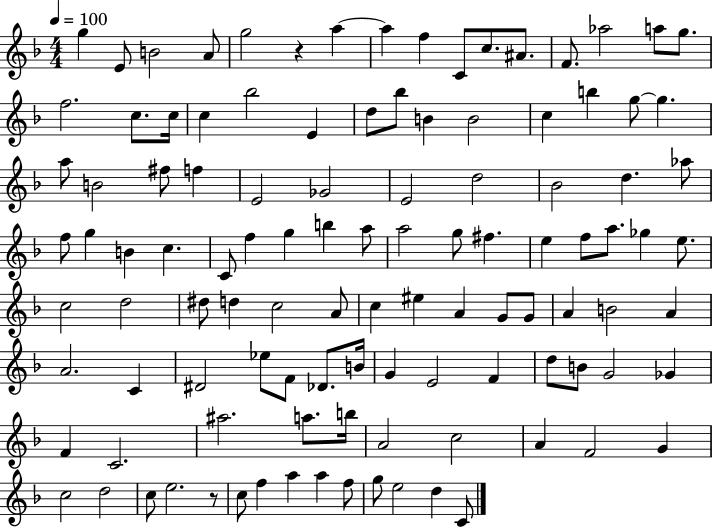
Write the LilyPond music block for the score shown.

{
  \clef treble
  \numericTimeSignature
  \time 4/4
  \key f \major
  \tempo 4 = 100
  g''4 e'8 b'2 a'8 | g''2 r4 a''4~ | a''4 f''4 c'8 c''8. ais'8. | f'8. aes''2 a''8 g''8. | \break f''2. c''8. c''16 | c''4 bes''2 e'4 | d''8 bes''8 b'4 b'2 | c''4 b''4 g''8~ g''4. | \break a''8 b'2 fis''8 f''4 | e'2 ges'2 | e'2 d''2 | bes'2 d''4. aes''8 | \break f''8 g''4 b'4 c''4. | c'8 f''4 g''4 b''4 a''8 | a''2 g''8 fis''4. | e''4 f''8 a''8. ges''4 e''8. | \break c''2 d''2 | dis''8 d''4 c''2 a'8 | c''4 eis''4 a'4 g'8 g'8 | a'4 b'2 a'4 | \break a'2. c'4 | dis'2 ees''8 f'8 des'8. b'16 | g'4 e'2 f'4 | d''8 b'8 g'2 ges'4 | \break f'4 c'2. | ais''2. a''8. b''16 | a'2 c''2 | a'4 f'2 g'4 | \break c''2 d''2 | c''8 e''2. r8 | c''8 f''4 a''4 a''4 f''8 | g''8 e''2 d''4 c'8 | \break \bar "|."
}